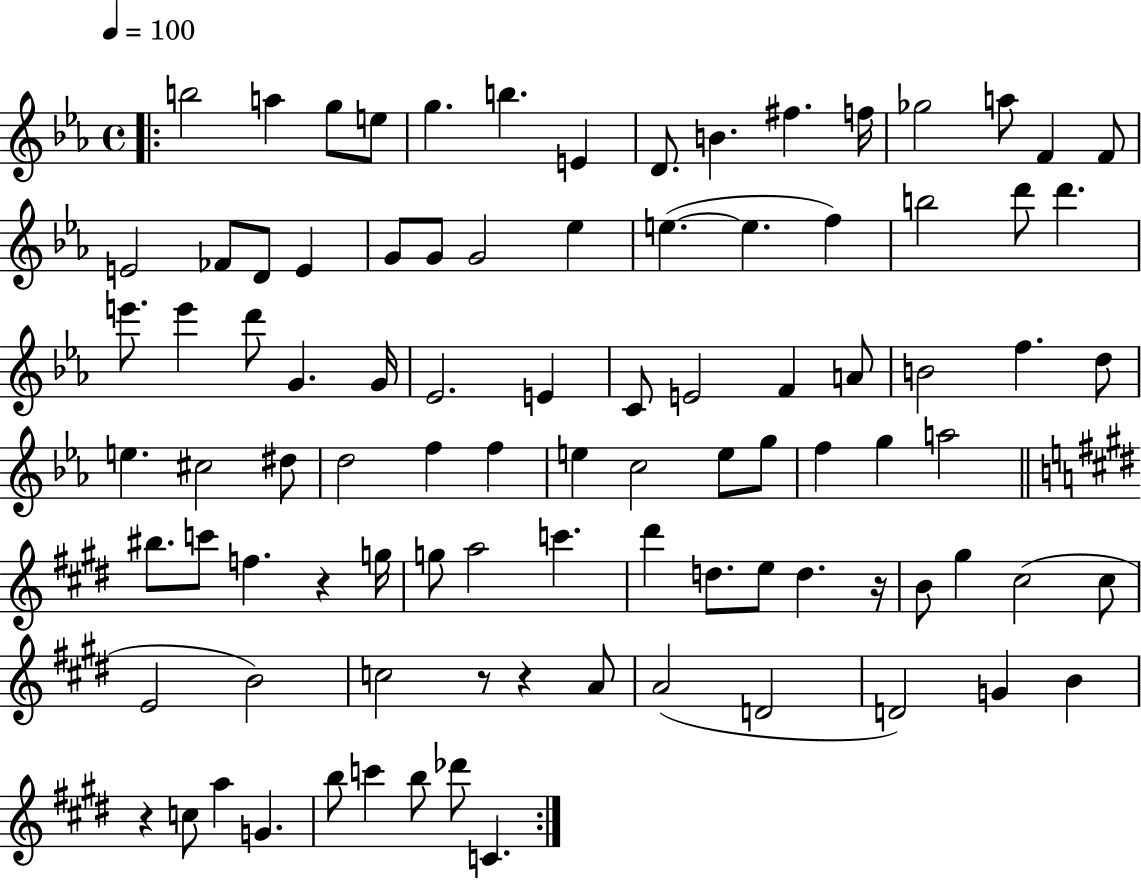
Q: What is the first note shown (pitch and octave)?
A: B5